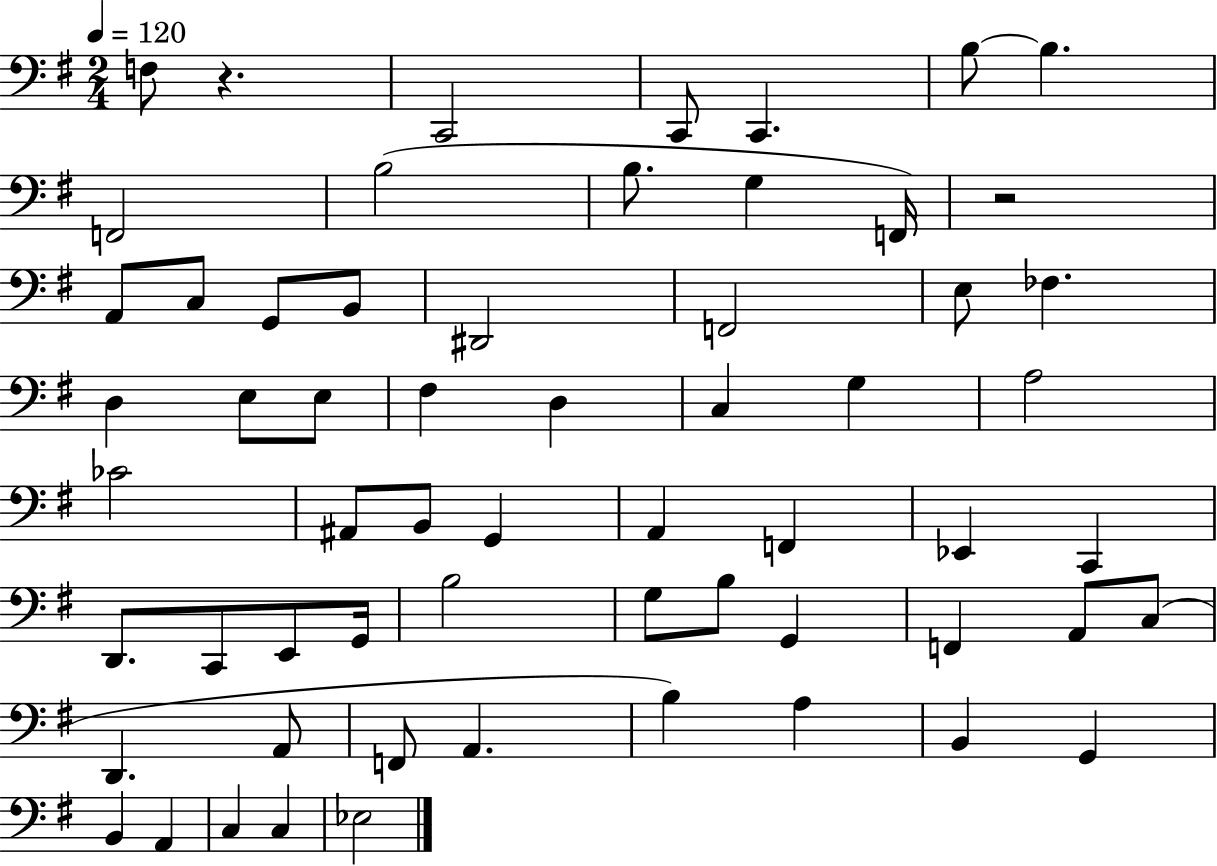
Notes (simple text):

F3/e R/q. C2/h C2/e C2/q. B3/e B3/q. F2/h B3/h B3/e. G3/q F2/s R/h A2/e C3/e G2/e B2/e D#2/h F2/h E3/e Fb3/q. D3/q E3/e E3/e F#3/q D3/q C3/q G3/q A3/h Cb4/h A#2/e B2/e G2/q A2/q F2/q Eb2/q C2/q D2/e. C2/e E2/e G2/s B3/h G3/e B3/e G2/q F2/q A2/e C3/e D2/q. A2/e F2/e A2/q. B3/q A3/q B2/q G2/q B2/q A2/q C3/q C3/q Eb3/h